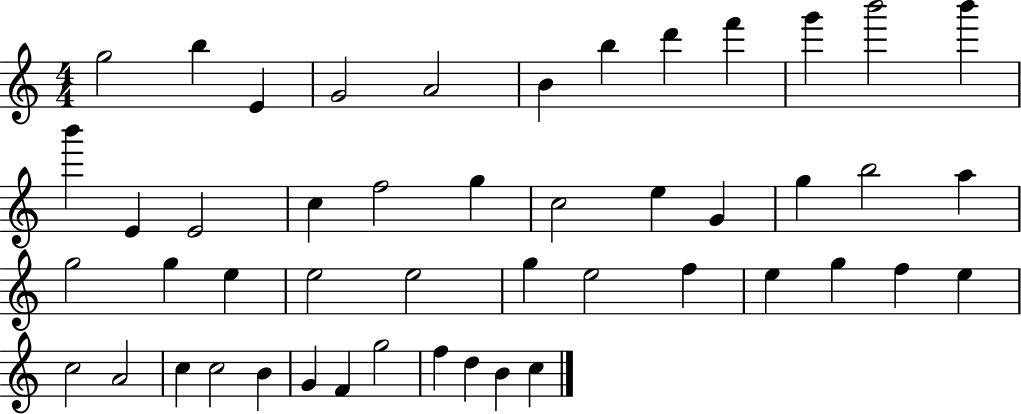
G5/h B5/q E4/q G4/h A4/h B4/q B5/q D6/q F6/q G6/q B6/h B6/q B6/q E4/q E4/h C5/q F5/h G5/q C5/h E5/q G4/q G5/q B5/h A5/q G5/h G5/q E5/q E5/h E5/h G5/q E5/h F5/q E5/q G5/q F5/q E5/q C5/h A4/h C5/q C5/h B4/q G4/q F4/q G5/h F5/q D5/q B4/q C5/q